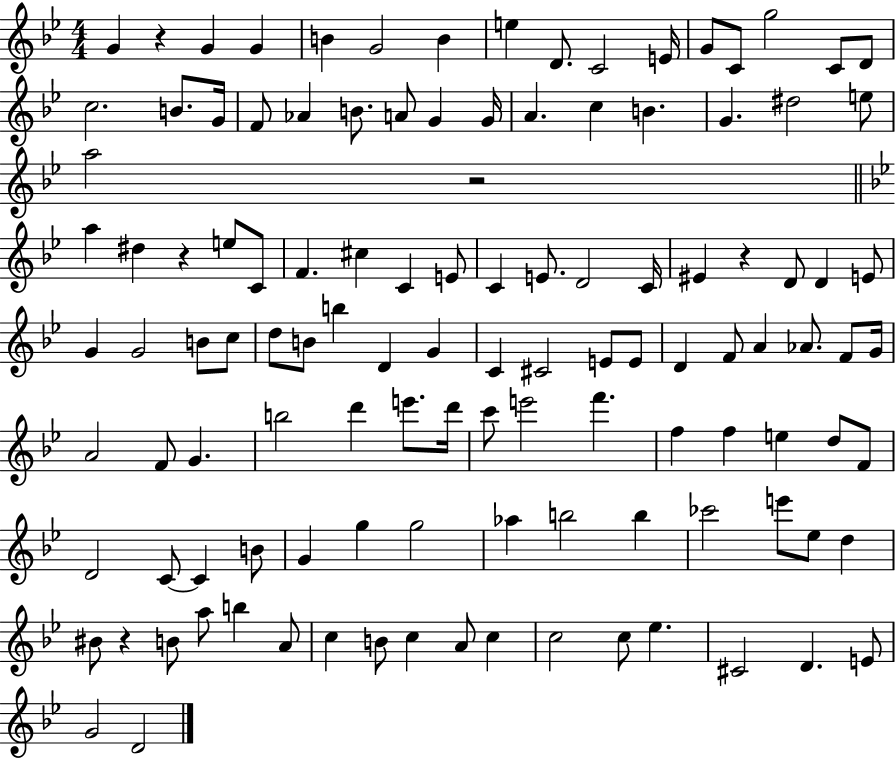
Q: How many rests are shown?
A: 5